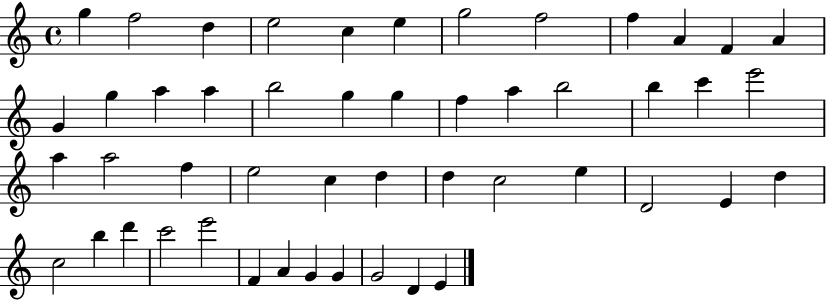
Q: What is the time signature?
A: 4/4